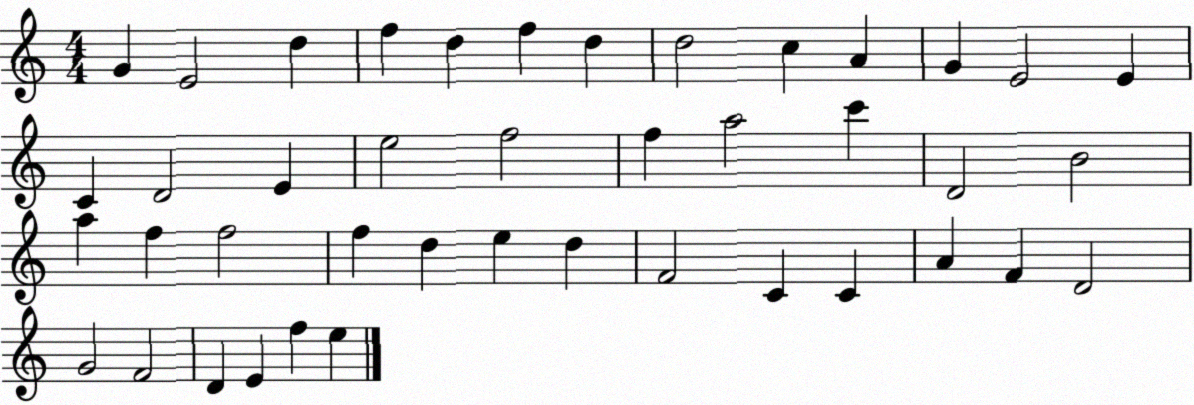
X:1
T:
M:4/4
L:1/8
K:C
G2 E4 d2 | f2 d2 f2 d2 | d4 c2 A2 | G2 E4 E2 |
C2 D4 E2 | e4 f4 | f2 a4 c'2 | D4 B4 |
a2 f2 f4 | f2 d2 e2 d2 | F4 C2 C2 | A2 F2 D4 |
G4 F4 | D2 E2 f2 e2 |]